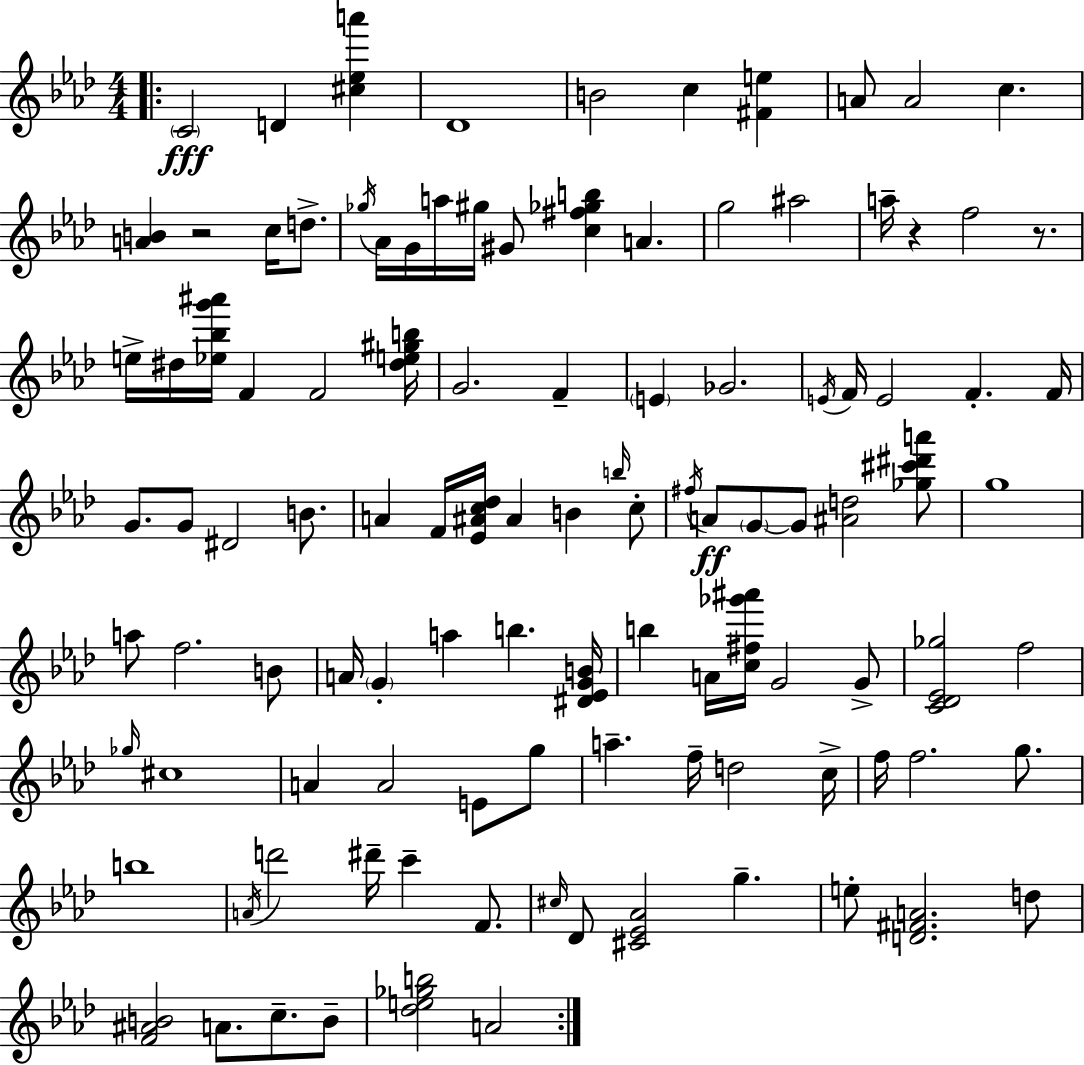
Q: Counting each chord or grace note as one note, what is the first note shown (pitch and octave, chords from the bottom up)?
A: C4